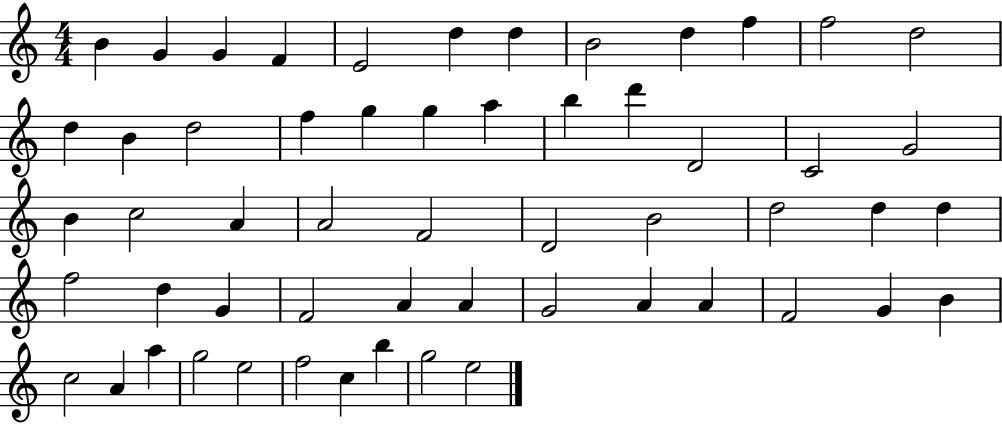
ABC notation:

X:1
T:
M:4/4
L:1/8
K:C
B2 G2 G2 F2 | E4 d2 d2 | B4 d2 f2 | f4 d4 |
d2 B2 d4 | f2 g2 g2 a2 | b2 d'2 D4 | C4 G4 |
B2 c4 A2 | A4 F4 | D4 B4 | d4 d2 d2 |
f4 d2 G2 | F4 A2 A2 | G4 A2 A2 | F4 G2 B2 |
c4 A2 a2 | g4 e4 | f4 c2 b2 | g4 e4 |]